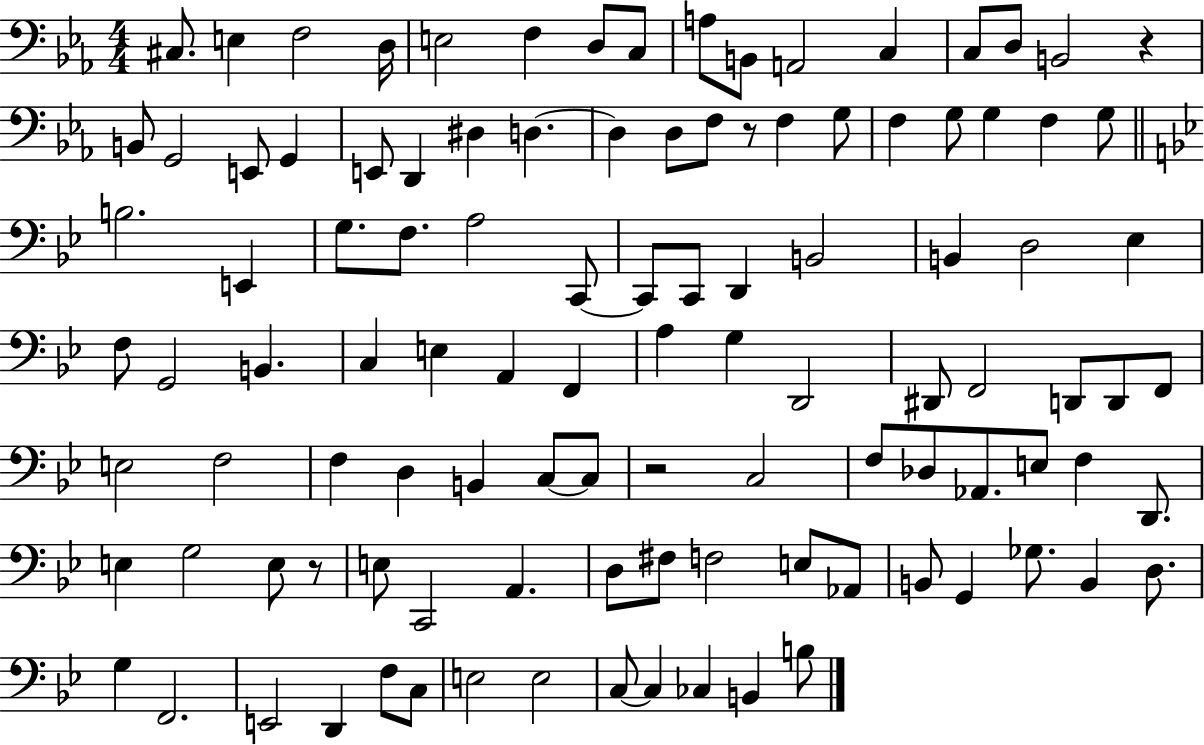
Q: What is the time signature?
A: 4/4